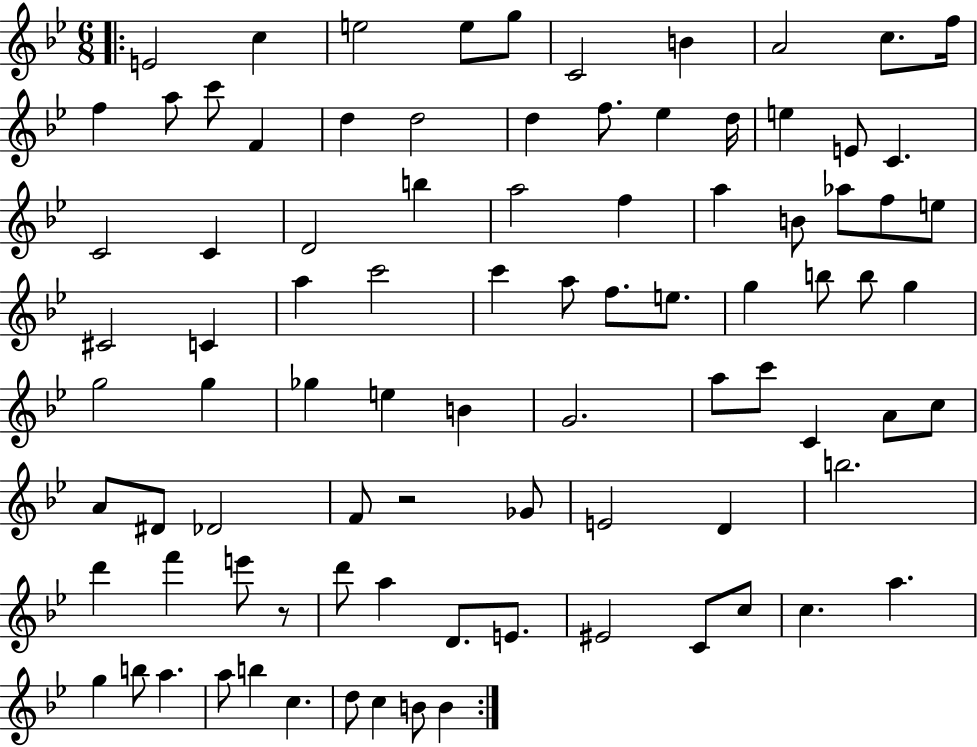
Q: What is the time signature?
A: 6/8